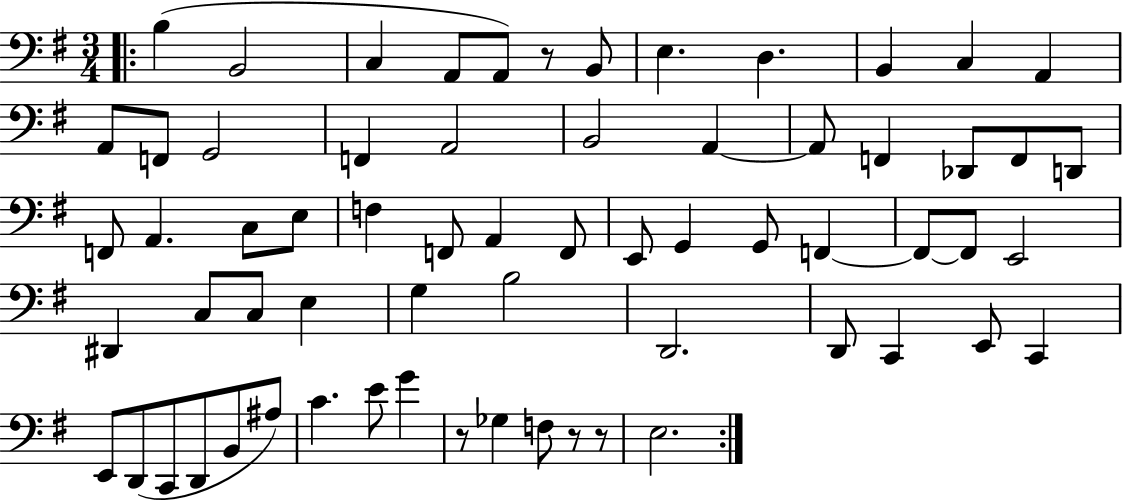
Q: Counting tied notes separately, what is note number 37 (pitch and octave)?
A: F2